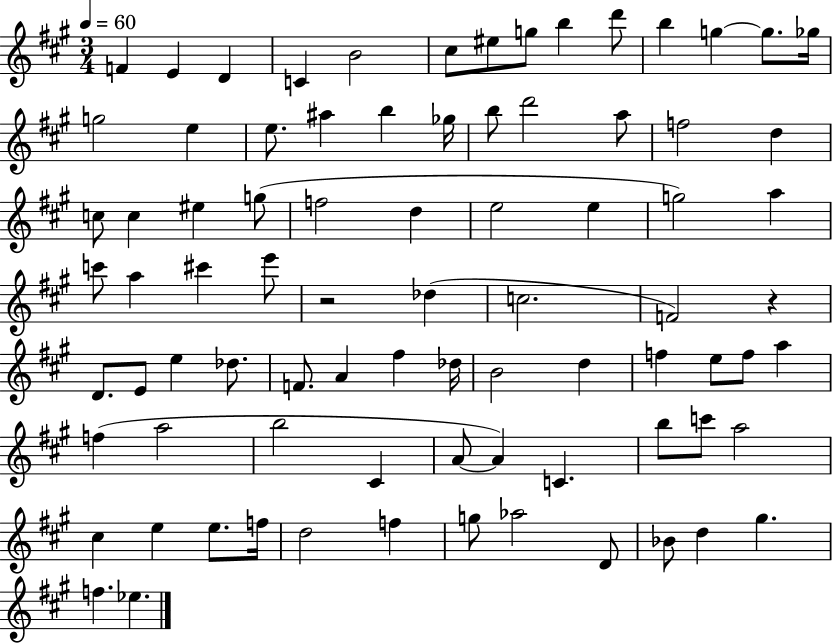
{
  \clef treble
  \numericTimeSignature
  \time 3/4
  \key a \major
  \tempo 4 = 60
  f'4 e'4 d'4 | c'4 b'2 | cis''8 eis''8 g''8 b''4 d'''8 | b''4 g''4~ g''8. ges''16 | \break g''2 e''4 | e''8. ais''4 b''4 ges''16 | b''8 d'''2 a''8 | f''2 d''4 | \break c''8 c''4 eis''4 g''8( | f''2 d''4 | e''2 e''4 | g''2) a''4 | \break c'''8 a''4 cis'''4 e'''8 | r2 des''4( | c''2. | f'2) r4 | \break d'8. e'8 e''4 des''8. | f'8. a'4 fis''4 des''16 | b'2 d''4 | f''4 e''8 f''8 a''4 | \break f''4( a''2 | b''2 cis'4 | a'8~ a'4) c'4. | b''8 c'''8 a''2 | \break cis''4 e''4 e''8. f''16 | d''2 f''4 | g''8 aes''2 d'8 | bes'8 d''4 gis''4. | \break f''4. ees''4. | \bar "|."
}